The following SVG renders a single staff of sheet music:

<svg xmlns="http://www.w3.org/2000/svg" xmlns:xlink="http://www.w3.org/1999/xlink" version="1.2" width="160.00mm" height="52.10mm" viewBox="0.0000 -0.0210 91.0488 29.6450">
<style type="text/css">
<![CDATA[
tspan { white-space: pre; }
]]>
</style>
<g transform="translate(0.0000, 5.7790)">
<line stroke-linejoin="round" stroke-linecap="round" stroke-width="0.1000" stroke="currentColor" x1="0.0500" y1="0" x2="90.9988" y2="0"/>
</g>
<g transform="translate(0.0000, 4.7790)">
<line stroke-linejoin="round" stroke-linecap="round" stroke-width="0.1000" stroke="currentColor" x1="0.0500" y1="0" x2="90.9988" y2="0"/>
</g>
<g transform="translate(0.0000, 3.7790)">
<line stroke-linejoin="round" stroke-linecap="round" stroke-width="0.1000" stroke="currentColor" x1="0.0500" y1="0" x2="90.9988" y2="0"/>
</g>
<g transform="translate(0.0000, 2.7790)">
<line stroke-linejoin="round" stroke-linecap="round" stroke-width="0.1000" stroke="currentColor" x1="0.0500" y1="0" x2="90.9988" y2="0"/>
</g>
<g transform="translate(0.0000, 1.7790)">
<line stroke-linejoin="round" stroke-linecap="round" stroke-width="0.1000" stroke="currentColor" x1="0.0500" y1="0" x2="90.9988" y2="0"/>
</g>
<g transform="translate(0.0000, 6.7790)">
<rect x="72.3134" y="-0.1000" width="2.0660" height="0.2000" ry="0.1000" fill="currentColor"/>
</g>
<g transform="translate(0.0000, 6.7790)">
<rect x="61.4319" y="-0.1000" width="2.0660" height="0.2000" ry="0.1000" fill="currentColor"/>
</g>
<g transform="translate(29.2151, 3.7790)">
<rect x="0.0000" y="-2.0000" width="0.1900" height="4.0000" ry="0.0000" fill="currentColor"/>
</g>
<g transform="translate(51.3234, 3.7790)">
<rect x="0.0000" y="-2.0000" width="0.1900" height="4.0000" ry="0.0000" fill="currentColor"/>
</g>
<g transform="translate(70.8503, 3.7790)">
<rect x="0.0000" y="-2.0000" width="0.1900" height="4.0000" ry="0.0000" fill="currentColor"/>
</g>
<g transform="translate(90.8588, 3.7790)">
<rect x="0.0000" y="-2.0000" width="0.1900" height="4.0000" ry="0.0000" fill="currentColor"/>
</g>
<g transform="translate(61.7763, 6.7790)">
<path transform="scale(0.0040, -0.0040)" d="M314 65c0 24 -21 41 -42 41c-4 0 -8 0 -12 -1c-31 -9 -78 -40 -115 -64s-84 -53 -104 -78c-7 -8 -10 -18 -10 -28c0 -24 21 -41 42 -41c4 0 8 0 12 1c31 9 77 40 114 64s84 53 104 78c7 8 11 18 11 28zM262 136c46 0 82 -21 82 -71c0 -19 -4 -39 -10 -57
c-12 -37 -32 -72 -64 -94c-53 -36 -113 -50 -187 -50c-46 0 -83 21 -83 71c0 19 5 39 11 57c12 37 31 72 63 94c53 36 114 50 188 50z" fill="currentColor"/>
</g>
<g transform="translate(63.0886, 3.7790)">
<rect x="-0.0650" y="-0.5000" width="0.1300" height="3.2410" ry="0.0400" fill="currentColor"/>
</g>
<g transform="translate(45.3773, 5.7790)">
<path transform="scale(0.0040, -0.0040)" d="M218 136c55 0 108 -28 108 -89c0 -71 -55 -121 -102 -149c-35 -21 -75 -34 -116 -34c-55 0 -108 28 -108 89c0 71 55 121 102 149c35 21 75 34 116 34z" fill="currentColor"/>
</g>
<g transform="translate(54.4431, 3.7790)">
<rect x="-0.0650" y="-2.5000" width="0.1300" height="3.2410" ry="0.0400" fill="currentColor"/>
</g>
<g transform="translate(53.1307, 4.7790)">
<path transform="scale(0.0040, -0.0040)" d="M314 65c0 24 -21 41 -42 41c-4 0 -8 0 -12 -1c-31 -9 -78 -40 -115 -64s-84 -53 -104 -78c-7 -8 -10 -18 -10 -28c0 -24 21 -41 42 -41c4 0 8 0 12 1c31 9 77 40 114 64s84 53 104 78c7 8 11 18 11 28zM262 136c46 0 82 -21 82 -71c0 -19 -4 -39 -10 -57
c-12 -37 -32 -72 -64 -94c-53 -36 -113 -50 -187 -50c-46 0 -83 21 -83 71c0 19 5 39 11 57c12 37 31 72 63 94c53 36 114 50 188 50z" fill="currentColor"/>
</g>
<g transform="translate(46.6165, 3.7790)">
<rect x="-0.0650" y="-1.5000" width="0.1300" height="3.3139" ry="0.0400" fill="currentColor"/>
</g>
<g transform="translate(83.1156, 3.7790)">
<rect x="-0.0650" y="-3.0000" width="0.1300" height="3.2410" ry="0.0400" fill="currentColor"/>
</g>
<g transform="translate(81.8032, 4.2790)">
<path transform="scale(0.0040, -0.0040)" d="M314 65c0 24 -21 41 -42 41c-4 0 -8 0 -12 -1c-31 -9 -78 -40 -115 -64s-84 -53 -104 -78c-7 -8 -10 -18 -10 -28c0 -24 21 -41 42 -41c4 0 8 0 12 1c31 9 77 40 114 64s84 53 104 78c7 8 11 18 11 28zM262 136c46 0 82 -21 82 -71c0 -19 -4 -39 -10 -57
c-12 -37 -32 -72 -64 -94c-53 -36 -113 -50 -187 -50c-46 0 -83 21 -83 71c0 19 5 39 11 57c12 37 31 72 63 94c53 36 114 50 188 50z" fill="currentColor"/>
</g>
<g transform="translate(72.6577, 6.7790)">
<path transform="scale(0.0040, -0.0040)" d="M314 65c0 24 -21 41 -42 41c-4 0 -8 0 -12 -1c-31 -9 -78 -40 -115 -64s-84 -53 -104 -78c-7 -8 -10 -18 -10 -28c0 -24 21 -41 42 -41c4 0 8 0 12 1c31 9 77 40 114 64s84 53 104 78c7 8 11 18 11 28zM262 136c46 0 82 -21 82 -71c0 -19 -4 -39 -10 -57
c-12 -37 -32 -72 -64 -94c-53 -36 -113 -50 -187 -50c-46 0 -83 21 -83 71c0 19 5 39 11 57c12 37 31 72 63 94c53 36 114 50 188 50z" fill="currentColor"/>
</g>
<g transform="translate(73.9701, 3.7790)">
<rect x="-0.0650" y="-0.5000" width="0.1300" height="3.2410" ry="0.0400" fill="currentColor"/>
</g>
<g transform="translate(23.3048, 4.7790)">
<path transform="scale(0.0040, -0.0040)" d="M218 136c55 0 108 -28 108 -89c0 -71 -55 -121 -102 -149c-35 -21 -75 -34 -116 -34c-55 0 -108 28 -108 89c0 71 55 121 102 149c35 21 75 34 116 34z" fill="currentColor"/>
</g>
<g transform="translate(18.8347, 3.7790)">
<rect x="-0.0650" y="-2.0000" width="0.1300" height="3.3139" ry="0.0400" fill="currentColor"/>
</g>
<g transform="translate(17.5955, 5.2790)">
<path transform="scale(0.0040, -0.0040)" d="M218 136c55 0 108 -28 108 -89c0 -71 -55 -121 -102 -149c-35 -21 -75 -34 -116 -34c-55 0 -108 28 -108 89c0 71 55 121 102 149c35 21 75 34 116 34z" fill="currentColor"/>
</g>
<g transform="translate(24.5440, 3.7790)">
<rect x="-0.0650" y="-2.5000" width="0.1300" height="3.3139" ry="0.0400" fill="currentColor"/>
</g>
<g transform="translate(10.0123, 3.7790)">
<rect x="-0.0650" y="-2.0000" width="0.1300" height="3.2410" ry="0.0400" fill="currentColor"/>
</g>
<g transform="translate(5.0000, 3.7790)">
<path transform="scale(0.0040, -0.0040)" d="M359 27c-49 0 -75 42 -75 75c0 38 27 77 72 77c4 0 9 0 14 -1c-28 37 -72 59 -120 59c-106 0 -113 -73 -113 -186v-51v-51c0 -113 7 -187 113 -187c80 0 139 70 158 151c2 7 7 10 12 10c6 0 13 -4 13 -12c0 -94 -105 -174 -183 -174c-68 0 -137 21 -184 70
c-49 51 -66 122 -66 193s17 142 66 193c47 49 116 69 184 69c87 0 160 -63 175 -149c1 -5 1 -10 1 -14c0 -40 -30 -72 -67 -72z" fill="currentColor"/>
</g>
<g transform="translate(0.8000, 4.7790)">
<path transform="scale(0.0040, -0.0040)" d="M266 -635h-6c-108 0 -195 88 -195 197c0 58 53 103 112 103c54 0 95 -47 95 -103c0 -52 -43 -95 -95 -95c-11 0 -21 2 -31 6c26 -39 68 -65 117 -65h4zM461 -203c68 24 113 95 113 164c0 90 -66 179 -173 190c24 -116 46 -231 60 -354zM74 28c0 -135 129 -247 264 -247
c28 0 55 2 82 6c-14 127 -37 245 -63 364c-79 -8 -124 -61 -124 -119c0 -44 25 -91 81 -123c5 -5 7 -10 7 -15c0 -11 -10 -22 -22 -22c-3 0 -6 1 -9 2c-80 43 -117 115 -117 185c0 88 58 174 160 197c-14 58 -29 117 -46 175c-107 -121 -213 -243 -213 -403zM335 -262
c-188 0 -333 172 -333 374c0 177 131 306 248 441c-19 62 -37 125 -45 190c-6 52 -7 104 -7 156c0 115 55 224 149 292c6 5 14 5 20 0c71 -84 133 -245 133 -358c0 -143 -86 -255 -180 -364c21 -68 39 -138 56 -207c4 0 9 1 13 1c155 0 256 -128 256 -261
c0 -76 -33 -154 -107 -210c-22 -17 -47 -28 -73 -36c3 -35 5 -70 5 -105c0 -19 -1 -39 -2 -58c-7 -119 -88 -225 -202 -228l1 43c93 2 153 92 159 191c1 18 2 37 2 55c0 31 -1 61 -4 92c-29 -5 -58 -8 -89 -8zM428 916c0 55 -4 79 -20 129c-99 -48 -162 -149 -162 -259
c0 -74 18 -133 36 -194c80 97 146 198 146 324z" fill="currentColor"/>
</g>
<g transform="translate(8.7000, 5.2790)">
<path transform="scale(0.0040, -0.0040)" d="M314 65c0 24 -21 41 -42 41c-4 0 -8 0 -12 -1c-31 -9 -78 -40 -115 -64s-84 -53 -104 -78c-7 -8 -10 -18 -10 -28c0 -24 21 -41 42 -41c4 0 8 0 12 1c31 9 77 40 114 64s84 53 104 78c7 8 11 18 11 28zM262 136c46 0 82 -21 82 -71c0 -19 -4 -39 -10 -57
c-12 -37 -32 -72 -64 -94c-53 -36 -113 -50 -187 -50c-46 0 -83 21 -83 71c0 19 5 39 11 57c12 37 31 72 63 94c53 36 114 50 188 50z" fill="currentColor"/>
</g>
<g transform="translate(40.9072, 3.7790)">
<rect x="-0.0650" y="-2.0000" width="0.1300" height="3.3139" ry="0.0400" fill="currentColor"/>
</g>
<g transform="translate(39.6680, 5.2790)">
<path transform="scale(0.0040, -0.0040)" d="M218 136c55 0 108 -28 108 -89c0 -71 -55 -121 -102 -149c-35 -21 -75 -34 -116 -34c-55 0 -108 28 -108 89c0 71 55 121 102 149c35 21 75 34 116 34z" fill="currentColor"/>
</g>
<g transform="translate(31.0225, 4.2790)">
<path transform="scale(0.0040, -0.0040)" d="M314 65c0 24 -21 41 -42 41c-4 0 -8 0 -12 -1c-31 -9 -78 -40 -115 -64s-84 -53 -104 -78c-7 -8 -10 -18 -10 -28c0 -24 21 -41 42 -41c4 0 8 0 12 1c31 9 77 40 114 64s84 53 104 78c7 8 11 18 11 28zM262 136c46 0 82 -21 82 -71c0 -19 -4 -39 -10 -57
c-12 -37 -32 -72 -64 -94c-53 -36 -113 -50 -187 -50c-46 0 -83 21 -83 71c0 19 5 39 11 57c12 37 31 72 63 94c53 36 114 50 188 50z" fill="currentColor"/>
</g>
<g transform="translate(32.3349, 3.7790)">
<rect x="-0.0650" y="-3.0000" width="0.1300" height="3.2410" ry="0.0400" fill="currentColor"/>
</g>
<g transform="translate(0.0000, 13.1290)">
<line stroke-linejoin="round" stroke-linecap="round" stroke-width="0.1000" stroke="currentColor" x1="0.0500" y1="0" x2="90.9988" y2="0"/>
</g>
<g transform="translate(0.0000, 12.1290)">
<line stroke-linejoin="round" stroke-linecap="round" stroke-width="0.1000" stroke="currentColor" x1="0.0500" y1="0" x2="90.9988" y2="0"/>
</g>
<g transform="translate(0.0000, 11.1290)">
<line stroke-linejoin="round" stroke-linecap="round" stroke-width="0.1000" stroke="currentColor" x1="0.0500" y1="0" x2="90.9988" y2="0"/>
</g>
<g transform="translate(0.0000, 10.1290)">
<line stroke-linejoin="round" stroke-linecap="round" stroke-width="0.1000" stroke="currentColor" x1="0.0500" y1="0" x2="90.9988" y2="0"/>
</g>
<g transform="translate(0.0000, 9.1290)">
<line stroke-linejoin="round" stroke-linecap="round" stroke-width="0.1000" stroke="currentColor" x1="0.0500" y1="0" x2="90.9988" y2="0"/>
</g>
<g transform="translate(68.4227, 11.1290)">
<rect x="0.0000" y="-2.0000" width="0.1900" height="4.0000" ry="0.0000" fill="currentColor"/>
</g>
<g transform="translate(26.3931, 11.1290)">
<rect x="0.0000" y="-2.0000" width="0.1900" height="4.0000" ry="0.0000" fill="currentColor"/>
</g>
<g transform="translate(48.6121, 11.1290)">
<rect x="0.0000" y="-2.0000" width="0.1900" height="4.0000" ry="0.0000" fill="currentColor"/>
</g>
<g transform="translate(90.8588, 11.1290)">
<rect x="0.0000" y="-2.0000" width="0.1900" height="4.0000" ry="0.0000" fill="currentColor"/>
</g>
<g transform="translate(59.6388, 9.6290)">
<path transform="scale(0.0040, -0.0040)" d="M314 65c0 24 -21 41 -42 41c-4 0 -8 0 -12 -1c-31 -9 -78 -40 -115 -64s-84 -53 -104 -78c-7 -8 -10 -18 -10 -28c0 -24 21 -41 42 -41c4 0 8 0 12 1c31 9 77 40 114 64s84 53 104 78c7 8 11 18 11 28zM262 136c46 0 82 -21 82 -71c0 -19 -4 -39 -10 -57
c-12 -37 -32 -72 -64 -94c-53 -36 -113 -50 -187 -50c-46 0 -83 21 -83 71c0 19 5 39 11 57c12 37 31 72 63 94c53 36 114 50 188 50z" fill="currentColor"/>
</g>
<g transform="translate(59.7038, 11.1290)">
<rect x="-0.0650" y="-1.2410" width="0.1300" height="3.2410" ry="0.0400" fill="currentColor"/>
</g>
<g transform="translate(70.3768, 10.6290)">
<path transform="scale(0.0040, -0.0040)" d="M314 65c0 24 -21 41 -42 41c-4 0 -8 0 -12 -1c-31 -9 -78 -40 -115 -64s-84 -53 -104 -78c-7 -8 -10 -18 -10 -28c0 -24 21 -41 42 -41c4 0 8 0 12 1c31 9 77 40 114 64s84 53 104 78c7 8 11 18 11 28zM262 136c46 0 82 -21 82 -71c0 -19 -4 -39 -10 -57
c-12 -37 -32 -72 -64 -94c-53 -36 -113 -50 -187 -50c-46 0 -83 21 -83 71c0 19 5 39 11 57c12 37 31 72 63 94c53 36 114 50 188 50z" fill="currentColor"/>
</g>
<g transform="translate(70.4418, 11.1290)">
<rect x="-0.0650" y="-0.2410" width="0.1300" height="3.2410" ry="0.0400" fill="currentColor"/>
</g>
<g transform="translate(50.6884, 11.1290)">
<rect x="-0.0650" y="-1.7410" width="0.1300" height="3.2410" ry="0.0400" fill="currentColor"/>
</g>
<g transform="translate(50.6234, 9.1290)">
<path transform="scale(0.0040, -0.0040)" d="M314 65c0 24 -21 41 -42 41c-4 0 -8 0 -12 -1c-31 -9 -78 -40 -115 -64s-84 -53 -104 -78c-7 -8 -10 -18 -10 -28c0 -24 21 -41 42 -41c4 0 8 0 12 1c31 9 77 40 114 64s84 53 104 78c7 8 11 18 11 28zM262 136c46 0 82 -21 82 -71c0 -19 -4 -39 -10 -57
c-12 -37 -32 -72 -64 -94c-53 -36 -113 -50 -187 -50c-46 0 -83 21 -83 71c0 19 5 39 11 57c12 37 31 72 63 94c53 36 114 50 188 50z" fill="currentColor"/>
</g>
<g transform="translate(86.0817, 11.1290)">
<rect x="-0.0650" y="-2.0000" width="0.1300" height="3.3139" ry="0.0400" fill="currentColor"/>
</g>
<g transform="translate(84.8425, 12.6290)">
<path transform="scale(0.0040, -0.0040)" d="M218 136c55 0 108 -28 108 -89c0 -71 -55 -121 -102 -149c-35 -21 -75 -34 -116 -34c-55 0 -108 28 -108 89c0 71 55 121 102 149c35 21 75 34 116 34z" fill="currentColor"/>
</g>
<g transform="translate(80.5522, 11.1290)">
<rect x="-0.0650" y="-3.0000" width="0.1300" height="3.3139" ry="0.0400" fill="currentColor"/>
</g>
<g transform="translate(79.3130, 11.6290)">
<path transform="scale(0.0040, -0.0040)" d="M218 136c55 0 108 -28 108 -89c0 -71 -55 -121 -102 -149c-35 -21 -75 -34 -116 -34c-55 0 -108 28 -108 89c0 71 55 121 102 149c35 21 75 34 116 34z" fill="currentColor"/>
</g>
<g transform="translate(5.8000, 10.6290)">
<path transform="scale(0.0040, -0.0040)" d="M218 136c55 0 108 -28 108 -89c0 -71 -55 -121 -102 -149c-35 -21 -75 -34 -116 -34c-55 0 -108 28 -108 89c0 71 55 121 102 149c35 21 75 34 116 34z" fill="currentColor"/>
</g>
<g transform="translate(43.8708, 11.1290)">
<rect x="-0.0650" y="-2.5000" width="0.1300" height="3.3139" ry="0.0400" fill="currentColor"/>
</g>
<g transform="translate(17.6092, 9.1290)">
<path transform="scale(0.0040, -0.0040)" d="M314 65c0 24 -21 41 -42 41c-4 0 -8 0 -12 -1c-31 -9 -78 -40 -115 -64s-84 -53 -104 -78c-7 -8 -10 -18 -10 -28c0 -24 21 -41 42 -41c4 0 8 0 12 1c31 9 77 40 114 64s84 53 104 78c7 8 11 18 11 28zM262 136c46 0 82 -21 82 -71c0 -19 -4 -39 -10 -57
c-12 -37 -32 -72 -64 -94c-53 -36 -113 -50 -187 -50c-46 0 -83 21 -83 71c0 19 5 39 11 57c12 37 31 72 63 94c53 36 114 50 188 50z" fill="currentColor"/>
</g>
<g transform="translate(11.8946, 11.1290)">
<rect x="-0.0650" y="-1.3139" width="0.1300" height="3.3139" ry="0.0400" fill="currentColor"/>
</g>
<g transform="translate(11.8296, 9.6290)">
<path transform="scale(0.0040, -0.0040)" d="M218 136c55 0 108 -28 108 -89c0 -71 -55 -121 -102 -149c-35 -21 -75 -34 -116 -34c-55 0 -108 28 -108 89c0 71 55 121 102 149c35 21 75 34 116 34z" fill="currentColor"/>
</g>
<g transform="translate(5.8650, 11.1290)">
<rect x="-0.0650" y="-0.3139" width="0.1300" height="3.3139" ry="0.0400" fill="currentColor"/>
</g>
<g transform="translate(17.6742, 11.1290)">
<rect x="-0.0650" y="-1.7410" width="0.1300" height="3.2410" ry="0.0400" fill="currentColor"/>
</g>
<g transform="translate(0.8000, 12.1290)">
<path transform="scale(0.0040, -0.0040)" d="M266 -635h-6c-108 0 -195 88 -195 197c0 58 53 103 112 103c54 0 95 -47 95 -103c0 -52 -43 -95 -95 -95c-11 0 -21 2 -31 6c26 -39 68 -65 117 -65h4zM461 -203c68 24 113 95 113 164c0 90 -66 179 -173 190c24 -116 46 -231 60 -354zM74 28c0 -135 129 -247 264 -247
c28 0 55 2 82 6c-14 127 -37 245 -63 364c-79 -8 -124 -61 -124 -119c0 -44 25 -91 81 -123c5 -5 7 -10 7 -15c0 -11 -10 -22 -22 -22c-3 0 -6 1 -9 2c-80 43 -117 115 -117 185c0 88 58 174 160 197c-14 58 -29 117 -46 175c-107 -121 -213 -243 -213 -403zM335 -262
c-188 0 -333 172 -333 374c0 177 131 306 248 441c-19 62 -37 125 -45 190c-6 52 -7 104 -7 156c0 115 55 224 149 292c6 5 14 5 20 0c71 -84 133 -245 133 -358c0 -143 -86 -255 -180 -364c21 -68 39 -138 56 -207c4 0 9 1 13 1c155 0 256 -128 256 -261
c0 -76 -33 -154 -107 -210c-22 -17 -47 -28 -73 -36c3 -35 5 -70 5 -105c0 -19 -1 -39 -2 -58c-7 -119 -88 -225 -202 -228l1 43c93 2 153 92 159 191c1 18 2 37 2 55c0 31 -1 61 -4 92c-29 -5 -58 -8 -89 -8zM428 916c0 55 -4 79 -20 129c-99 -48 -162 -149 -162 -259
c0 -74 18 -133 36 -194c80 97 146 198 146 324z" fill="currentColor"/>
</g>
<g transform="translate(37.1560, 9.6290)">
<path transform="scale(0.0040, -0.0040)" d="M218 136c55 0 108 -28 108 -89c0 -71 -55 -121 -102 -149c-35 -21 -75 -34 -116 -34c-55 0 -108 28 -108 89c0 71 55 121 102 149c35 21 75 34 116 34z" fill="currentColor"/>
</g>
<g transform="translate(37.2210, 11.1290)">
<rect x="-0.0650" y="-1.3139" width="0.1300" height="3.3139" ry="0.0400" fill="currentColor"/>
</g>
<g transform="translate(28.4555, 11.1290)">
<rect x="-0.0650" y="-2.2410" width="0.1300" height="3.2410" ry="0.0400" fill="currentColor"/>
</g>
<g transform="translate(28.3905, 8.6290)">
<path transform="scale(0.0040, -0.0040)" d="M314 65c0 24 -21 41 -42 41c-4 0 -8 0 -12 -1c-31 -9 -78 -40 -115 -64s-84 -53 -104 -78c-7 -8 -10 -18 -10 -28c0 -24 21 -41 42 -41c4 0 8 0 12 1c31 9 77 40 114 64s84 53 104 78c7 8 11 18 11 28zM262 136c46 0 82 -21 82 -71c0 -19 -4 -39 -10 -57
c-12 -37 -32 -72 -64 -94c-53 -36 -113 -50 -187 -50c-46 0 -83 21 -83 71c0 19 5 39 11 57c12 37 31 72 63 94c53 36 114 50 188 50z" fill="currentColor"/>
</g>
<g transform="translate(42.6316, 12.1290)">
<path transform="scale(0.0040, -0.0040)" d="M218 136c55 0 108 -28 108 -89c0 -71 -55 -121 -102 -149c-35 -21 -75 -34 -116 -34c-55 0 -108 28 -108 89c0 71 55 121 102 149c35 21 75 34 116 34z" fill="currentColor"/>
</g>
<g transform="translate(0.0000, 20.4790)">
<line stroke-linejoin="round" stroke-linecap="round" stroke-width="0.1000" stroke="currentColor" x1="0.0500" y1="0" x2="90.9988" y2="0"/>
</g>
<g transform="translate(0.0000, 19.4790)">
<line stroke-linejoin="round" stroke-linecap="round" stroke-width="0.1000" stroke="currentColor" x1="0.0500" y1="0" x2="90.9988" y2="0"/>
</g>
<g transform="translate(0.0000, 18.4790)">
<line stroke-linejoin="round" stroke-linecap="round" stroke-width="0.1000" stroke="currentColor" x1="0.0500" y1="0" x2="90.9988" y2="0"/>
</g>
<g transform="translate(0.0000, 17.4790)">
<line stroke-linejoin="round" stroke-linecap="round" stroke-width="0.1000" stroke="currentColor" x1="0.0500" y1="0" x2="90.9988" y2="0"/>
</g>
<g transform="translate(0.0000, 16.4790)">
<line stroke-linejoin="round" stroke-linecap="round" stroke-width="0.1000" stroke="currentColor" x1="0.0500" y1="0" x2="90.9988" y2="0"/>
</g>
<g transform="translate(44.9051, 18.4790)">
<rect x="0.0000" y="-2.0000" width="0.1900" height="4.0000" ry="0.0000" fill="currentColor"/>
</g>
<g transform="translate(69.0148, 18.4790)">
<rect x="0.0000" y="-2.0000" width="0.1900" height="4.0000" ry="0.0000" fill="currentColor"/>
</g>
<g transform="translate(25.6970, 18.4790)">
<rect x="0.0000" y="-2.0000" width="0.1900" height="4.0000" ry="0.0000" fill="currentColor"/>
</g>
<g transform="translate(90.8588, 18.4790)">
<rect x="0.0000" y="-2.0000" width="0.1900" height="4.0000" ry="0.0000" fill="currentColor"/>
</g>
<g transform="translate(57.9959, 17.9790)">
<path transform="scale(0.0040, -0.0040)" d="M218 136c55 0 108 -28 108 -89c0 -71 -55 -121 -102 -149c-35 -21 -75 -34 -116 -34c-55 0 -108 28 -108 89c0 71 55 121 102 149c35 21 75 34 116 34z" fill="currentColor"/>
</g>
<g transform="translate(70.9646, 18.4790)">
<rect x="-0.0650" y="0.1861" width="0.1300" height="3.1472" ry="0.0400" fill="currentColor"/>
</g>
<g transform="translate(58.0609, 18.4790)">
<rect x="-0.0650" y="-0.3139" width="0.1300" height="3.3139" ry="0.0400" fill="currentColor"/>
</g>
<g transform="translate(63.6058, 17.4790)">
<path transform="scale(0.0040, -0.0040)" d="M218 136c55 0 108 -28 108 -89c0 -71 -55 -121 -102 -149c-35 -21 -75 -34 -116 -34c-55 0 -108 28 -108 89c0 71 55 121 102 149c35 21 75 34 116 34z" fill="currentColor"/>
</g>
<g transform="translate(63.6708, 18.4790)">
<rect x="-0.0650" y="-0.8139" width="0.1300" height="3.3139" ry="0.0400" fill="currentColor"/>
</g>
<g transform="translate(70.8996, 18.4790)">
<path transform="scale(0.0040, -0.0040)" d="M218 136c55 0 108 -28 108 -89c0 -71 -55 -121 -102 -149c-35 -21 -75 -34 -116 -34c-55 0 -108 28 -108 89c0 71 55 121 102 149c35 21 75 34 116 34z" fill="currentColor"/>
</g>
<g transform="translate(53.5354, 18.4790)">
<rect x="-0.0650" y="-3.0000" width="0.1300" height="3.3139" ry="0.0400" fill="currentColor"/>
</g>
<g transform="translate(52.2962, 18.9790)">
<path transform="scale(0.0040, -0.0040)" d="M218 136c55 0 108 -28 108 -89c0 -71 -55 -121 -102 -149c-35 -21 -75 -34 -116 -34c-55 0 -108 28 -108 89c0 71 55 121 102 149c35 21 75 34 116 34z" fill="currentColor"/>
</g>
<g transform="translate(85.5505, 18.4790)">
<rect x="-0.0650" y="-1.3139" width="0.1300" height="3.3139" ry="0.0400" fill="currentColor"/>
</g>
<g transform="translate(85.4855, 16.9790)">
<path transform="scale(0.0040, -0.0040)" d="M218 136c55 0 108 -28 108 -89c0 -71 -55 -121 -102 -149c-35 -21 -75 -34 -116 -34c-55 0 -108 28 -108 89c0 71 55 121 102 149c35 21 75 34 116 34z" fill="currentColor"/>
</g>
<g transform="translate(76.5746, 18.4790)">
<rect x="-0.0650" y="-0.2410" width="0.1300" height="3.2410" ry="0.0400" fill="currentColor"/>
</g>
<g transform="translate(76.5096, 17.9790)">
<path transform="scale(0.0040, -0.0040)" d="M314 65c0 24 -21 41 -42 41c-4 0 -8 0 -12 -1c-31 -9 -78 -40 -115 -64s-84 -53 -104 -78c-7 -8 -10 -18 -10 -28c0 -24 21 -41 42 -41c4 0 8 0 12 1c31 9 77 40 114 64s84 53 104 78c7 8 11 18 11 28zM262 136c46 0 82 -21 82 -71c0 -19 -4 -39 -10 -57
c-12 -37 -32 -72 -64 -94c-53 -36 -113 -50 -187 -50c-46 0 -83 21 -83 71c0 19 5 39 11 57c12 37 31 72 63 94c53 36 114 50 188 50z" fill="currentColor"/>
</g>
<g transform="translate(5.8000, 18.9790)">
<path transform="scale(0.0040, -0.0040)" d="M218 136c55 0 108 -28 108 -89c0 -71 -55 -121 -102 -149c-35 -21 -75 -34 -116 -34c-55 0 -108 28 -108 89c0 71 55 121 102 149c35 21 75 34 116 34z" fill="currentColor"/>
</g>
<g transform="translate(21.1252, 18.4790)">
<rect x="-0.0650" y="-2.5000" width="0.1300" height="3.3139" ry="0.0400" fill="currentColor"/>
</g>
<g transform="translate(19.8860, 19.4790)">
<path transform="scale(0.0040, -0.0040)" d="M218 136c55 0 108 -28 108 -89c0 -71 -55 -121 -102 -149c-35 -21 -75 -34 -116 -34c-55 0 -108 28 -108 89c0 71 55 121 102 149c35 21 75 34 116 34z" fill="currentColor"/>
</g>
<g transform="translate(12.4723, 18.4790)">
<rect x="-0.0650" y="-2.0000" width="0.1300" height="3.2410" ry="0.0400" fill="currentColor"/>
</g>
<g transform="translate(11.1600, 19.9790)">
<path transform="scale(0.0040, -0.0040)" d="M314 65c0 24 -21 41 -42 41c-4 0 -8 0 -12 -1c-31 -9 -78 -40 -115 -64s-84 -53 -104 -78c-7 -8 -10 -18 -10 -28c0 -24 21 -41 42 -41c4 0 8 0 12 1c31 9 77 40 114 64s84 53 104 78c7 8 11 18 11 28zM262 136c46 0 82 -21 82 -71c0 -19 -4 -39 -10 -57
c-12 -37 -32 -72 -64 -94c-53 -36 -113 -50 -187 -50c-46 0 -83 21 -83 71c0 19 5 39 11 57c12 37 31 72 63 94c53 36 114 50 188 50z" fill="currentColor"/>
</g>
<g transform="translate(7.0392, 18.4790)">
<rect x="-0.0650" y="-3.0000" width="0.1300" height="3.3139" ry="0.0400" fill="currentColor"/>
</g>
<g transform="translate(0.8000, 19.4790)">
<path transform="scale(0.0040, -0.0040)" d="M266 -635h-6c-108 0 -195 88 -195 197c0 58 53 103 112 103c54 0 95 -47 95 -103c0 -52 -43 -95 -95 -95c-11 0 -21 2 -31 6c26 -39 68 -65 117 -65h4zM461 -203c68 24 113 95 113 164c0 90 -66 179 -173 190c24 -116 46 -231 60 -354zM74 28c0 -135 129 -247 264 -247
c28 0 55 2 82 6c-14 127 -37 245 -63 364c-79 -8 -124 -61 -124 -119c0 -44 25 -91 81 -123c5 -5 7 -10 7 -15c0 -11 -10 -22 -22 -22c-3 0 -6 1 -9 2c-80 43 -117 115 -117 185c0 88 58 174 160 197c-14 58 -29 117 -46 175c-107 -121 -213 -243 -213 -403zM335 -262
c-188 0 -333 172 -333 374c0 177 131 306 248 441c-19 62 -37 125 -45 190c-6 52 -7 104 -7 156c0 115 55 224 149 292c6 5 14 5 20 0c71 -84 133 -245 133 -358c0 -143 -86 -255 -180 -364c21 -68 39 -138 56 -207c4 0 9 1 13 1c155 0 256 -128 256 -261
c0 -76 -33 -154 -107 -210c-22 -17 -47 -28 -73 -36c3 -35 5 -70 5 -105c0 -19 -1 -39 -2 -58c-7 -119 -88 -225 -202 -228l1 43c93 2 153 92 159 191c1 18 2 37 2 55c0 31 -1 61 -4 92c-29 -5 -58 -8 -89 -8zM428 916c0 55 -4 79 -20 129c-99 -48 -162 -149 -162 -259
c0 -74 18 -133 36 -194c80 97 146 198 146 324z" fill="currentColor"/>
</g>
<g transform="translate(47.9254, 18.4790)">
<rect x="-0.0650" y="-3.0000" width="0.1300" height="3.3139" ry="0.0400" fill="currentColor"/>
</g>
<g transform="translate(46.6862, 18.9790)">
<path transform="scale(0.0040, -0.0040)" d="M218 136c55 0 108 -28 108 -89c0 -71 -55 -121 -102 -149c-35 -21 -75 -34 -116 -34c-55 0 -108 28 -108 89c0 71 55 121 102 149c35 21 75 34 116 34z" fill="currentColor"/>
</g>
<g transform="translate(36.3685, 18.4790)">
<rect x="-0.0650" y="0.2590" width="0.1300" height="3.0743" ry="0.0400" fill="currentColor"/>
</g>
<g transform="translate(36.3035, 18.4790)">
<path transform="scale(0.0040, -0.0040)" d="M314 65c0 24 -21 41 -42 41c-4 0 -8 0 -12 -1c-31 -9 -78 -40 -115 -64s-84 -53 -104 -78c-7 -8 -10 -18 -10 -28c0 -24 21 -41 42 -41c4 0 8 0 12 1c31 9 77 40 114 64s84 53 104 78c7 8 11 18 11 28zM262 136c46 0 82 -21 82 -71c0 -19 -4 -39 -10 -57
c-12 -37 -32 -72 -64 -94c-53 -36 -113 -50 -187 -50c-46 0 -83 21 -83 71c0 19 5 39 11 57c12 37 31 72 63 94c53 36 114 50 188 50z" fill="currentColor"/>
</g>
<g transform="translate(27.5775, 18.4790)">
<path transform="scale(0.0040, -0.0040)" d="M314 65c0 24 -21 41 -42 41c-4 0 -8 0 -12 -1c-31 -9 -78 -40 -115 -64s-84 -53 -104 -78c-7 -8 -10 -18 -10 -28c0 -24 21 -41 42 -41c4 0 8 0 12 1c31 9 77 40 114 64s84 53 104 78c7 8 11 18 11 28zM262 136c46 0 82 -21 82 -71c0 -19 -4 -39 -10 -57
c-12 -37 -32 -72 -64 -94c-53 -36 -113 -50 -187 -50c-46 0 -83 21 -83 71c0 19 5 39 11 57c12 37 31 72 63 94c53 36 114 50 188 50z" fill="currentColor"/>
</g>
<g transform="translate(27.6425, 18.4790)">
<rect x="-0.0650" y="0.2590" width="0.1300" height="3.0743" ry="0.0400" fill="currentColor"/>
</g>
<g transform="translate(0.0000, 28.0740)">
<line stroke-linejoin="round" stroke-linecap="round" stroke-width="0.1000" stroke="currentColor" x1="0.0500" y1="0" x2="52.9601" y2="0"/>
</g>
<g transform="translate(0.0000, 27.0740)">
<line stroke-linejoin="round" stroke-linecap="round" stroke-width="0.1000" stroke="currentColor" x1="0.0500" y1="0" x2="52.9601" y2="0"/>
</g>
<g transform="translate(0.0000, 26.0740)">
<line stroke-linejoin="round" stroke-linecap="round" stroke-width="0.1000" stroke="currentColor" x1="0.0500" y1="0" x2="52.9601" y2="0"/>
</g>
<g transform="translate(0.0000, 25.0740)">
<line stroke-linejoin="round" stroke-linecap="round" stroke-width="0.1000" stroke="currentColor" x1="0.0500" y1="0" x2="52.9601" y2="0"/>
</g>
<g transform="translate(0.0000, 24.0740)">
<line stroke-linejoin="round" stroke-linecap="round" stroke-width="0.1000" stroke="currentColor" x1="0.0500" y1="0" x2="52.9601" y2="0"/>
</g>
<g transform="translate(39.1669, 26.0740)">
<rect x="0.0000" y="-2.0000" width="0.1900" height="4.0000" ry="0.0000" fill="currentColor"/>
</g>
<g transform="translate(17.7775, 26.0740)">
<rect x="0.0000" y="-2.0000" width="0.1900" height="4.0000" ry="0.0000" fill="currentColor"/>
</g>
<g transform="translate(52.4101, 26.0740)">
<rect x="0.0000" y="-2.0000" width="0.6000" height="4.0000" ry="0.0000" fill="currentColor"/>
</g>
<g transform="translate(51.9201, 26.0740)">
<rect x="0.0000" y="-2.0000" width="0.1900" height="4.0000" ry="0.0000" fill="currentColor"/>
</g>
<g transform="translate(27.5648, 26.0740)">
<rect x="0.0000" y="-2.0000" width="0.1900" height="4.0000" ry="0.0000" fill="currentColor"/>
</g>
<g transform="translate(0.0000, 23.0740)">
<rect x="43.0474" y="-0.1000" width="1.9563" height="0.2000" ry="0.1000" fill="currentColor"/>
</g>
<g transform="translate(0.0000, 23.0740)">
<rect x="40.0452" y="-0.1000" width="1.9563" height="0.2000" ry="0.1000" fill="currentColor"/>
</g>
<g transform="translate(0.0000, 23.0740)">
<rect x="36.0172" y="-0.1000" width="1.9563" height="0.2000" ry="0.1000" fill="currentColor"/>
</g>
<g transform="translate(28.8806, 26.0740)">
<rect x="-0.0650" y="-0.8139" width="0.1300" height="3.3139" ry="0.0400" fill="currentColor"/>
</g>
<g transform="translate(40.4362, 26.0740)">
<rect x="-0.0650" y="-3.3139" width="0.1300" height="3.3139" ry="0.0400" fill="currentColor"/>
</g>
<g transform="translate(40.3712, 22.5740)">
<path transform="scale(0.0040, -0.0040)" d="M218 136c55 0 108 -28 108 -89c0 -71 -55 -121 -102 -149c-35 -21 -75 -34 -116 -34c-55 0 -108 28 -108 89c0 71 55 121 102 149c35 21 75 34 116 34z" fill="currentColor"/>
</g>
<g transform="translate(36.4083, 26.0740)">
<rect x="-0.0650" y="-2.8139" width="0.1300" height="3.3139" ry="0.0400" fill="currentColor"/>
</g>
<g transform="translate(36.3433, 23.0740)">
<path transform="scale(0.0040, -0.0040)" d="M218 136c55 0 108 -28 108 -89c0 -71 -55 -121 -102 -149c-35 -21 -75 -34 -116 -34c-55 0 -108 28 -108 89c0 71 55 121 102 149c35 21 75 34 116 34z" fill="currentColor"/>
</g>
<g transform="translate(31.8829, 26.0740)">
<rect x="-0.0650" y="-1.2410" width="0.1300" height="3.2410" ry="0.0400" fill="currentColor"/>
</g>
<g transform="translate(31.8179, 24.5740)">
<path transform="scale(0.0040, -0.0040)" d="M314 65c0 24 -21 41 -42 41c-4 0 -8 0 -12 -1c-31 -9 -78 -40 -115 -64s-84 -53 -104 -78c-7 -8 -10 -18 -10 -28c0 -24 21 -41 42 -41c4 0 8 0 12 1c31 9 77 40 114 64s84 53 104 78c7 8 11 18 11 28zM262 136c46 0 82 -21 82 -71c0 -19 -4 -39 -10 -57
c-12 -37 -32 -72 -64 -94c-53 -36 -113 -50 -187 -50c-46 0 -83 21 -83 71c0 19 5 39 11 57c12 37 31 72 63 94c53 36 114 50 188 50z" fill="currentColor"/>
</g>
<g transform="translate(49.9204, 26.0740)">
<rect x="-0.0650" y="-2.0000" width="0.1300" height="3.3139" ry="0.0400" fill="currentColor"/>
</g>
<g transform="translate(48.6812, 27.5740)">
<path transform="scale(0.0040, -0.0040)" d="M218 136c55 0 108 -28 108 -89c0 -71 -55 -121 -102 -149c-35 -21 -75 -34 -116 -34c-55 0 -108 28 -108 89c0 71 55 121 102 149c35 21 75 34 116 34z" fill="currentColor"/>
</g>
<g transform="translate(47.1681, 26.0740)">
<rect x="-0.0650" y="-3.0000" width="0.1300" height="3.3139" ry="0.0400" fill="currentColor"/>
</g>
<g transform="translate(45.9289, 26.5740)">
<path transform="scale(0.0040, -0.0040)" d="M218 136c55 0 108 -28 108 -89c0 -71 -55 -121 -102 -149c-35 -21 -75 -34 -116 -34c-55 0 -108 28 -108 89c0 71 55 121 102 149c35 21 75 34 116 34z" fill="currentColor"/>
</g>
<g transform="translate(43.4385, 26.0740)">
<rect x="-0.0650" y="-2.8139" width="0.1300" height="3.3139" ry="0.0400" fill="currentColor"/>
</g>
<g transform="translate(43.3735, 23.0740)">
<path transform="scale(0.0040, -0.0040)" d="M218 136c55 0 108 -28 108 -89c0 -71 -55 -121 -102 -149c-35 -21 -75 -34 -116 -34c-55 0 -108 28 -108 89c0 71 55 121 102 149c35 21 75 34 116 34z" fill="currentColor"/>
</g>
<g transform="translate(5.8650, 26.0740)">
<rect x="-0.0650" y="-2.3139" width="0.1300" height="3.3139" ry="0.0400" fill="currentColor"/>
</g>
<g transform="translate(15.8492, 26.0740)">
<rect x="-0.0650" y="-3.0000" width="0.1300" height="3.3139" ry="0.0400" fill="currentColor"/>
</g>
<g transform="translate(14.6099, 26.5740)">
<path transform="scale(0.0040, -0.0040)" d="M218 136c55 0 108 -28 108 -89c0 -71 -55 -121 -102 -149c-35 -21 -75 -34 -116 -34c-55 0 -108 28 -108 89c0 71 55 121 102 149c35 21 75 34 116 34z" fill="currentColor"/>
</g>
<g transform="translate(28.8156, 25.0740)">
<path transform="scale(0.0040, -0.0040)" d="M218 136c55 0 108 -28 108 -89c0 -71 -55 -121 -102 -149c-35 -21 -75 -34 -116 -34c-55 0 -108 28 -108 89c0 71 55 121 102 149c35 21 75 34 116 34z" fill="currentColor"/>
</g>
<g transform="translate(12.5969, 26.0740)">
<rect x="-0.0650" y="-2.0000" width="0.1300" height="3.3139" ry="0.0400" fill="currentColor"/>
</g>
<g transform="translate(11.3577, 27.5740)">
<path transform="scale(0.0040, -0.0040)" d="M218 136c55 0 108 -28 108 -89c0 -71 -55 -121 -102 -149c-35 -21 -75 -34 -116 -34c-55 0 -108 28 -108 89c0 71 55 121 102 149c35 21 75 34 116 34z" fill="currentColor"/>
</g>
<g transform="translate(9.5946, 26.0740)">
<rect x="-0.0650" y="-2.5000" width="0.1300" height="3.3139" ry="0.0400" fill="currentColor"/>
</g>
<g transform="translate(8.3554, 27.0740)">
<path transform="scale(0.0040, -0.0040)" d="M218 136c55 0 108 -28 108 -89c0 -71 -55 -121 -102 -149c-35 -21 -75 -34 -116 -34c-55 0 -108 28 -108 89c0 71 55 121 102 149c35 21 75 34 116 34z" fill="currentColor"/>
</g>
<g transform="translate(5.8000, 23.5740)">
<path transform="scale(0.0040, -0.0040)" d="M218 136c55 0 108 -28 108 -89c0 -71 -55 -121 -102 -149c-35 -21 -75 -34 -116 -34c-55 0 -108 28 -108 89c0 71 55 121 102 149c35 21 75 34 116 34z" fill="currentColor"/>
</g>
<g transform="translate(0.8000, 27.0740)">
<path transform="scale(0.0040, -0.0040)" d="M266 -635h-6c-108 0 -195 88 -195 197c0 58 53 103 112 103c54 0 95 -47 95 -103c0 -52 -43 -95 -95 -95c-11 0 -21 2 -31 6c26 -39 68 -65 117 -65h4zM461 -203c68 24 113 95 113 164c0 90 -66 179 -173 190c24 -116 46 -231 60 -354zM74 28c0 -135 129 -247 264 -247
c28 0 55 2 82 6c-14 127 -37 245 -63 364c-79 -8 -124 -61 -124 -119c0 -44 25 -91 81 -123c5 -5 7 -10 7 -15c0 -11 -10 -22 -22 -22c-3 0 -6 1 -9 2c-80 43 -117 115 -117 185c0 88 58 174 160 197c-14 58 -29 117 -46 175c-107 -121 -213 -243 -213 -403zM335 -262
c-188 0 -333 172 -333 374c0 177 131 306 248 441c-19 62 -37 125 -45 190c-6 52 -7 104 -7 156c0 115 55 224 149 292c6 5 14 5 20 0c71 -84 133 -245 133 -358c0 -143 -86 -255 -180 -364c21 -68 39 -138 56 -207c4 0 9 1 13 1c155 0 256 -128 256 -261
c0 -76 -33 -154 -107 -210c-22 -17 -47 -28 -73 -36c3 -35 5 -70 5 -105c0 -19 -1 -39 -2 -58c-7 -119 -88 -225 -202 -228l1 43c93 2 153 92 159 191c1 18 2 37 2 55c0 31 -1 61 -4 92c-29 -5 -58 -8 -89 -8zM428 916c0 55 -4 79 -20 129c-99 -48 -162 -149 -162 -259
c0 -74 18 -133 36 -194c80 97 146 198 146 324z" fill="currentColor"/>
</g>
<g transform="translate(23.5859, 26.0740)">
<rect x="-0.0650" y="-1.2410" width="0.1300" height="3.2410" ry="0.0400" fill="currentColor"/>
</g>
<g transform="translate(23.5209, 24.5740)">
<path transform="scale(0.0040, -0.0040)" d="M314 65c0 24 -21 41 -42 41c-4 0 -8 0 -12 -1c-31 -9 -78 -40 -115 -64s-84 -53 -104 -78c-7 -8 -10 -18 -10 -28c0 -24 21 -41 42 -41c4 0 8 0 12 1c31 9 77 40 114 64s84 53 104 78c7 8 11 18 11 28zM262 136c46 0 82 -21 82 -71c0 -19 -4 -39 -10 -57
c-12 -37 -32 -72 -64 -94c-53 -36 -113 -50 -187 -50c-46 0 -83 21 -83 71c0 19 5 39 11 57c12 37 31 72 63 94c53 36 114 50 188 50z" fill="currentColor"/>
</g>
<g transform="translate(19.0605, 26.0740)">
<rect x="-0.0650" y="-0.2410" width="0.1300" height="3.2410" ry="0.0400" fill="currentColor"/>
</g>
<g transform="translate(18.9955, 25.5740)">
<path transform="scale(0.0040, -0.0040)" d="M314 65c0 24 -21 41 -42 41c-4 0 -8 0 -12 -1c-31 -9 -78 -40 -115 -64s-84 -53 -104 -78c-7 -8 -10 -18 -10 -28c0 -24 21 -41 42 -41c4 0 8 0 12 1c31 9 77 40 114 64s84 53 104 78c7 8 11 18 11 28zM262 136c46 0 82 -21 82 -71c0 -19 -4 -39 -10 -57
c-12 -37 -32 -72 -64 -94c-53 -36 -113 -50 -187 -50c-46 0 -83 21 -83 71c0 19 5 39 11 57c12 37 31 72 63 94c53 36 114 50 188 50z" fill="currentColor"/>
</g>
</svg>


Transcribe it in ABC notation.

X:1
T:
M:C
L:1/8
K:C
F4 F2 G2 | A4 F2 E2 | G4 C4 | C4 A4 |
c2 e2 f4 | g4 e2 G2 | f4 e4 | c4 A2 F2 |
A2 F4 G2 | B4 B4 | A2 A2 c2 d2 | B2 c4 e2 |
g2 G2 F2 A2 | c4 e4 | d2 e4 a2 | b2 a2 A2 F2 |]